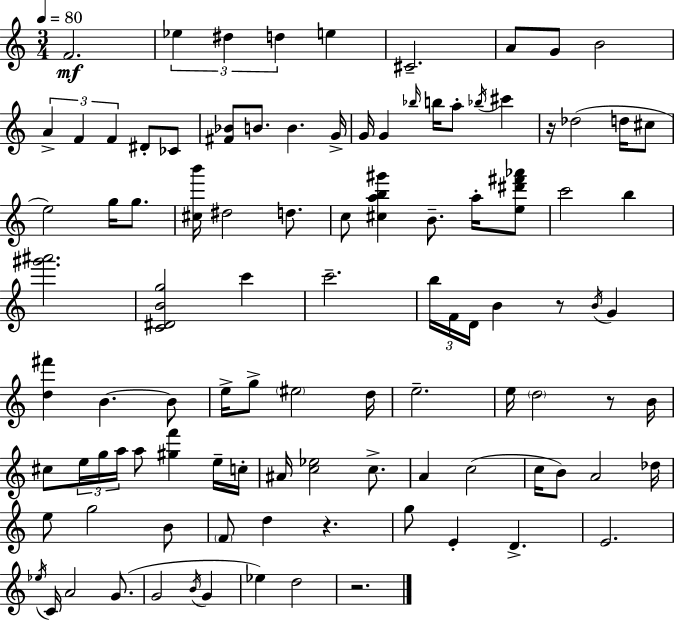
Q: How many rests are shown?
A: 5